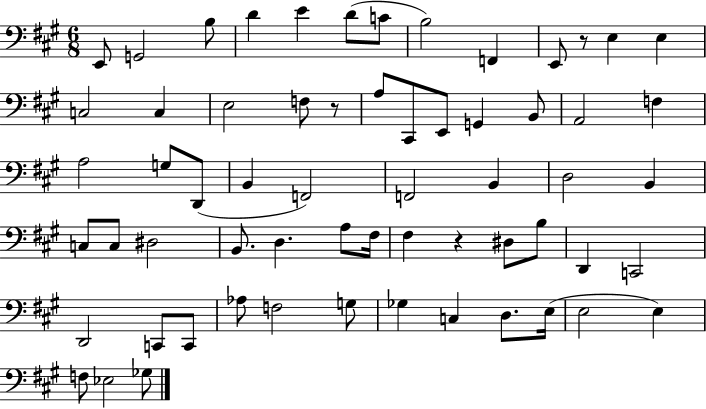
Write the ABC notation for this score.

X:1
T:
M:6/8
L:1/8
K:A clef=bass
E,, =G,,4 B, | D2 E2 (D =C | B,4) =F,,2 | E,, z E,2 E,2 |
=C,4 =C,2 | E,4 =F, z | A, C,, E,, =G,,2 B,, | A,,4 =F,2 |
A,4 =G, (D,, | B,,2 =F,,4) | =F,,4 B,,2 | D,4 B,,2 |
=C, =C, ^D,4 | B,,3/2 D,3 A, F,/2 | F,2 z2 ^D, B, | D,,2 =C,,4 |
D,,4 =C,, =C,, | _A, =F,4 =G, | _G,2 =C,2 D,3/2 (E,/2 | E,4 E,2) |
=F, _E,4 _G, |]